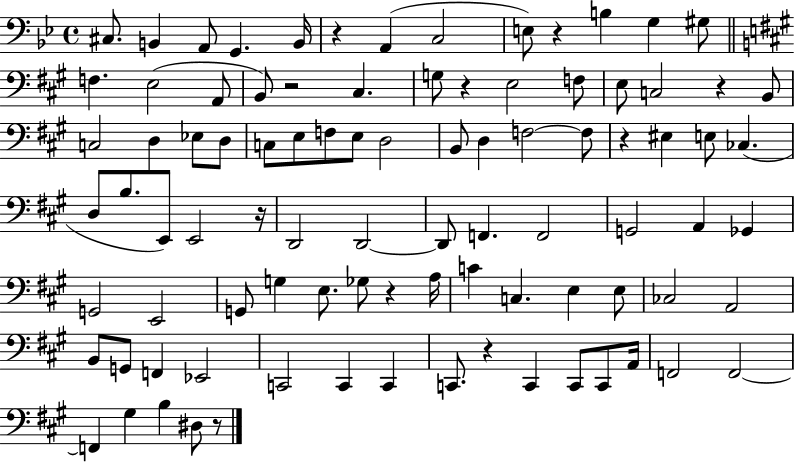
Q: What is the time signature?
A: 4/4